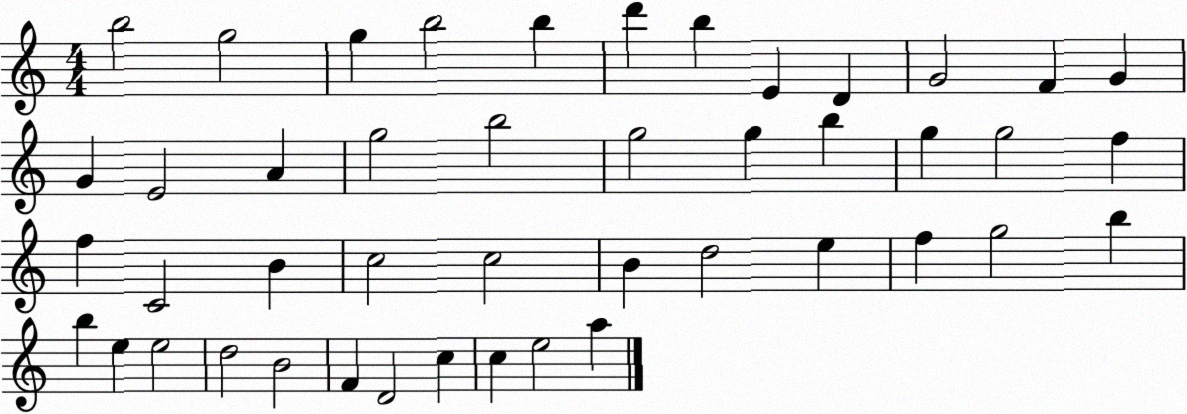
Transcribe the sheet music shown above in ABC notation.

X:1
T:
M:4/4
L:1/8
K:C
b4 g4 | g2 b4 b2 | d'2 b2 E2 D2 | G4 F2 G2 |
G2 E4 A2 | g4 b4 | g4 g2 b2 | g2 g4 f2 |
f2 C4 B2 | c4 c4 | B2 d4 e2 | f2 g4 b2 |
b2 e2 e4 | d4 B4 | F2 D4 c2 | c2 e4 a2 |]